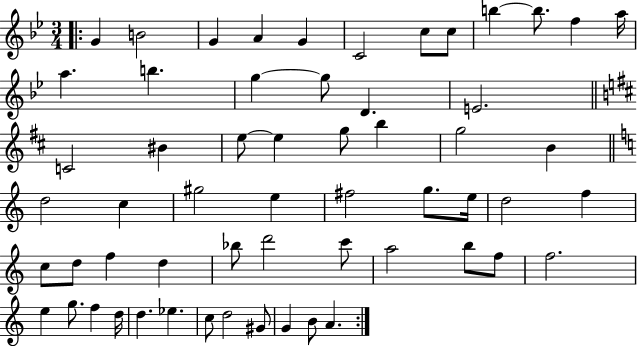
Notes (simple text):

G4/q B4/h G4/q A4/q G4/q C4/h C5/e C5/e B5/q B5/e. F5/q A5/s A5/q. B5/q. G5/q G5/e D4/q. E4/h. C4/h B#4/q E5/e E5/q G5/e B5/q G5/h B4/q D5/h C5/q G#5/h E5/q F#5/h G5/e. E5/s D5/h F5/q C5/e D5/e F5/q D5/q Bb5/e D6/h C6/e A5/h B5/e F5/e F5/h. E5/q G5/e. F5/q D5/s D5/q. Eb5/q. C5/e D5/h G#4/e G4/q B4/e A4/q.